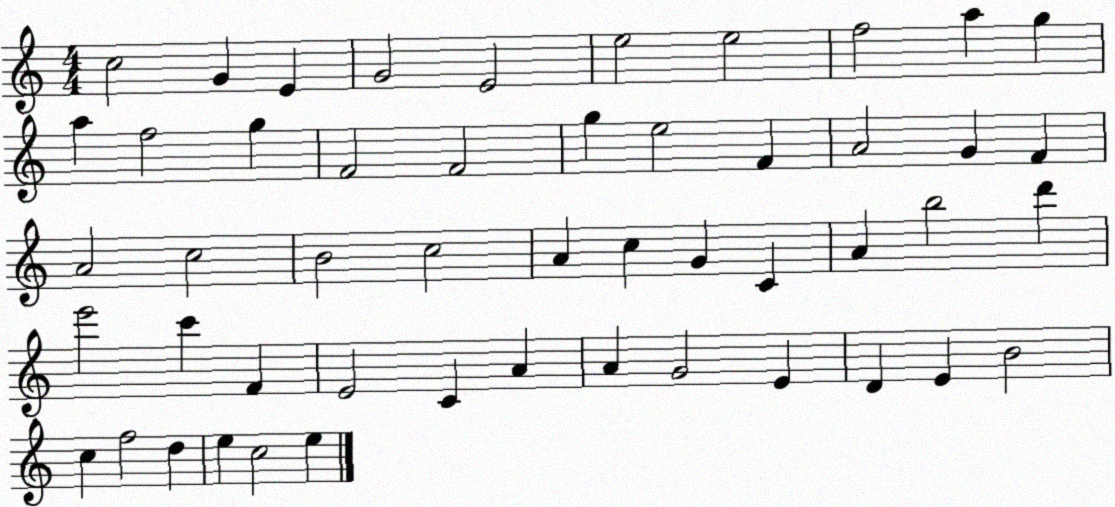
X:1
T:
M:4/4
L:1/8
K:C
c4 G2 E2 | G4 E4 | e4 e4 | f4 a2 g2 |
a2 f4 g2 | F4 F4 | g2 e4 F2 | A4 G2 F2 |
A4 c4 | B4 c4 | A2 c2 G2 C2 | A2 b4 d'2 |
e'4 c'2 F2 | E4 C2 A2 | A2 G4 E2 | D2 E2 B4 |
c2 f4 d2 | e2 c4 e2 |]